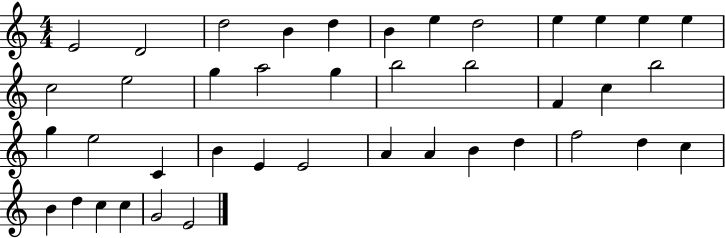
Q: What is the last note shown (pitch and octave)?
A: E4